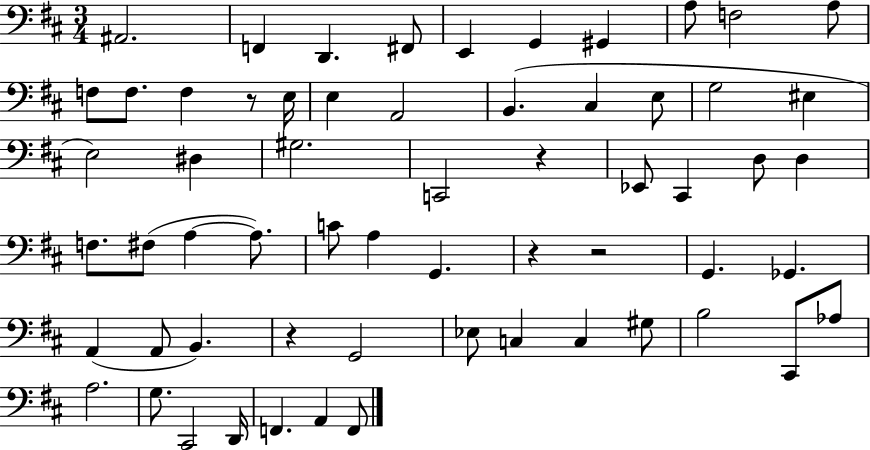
A#2/h. F2/q D2/q. F#2/e E2/q G2/q G#2/q A3/e F3/h A3/e F3/e F3/e. F3/q R/e E3/s E3/q A2/h B2/q. C#3/q E3/e G3/h E#3/q E3/h D#3/q G#3/h. C2/h R/q Eb2/e C#2/q D3/e D3/q F3/e. F#3/e A3/q A3/e. C4/e A3/q G2/q. R/q R/h G2/q. Gb2/q. A2/q A2/e B2/q. R/q G2/h Eb3/e C3/q C3/q G#3/e B3/h C#2/e Ab3/e A3/h. G3/e. C#2/h D2/s F2/q. A2/q F2/e